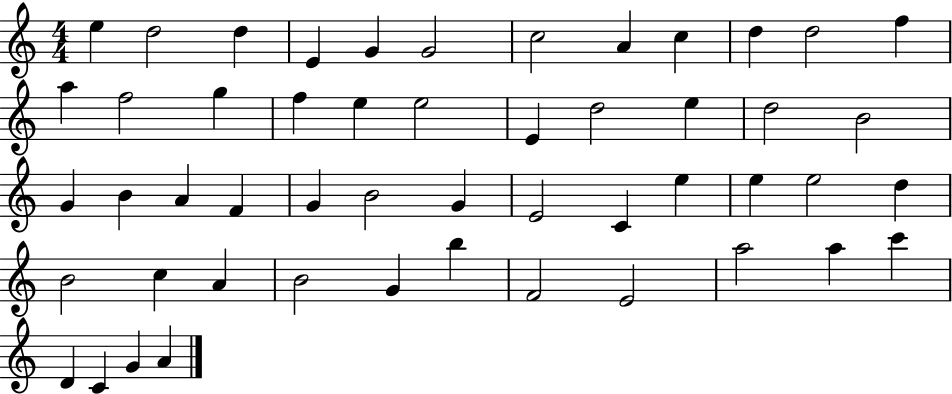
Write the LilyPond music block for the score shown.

{
  \clef treble
  \numericTimeSignature
  \time 4/4
  \key c \major
  e''4 d''2 d''4 | e'4 g'4 g'2 | c''2 a'4 c''4 | d''4 d''2 f''4 | \break a''4 f''2 g''4 | f''4 e''4 e''2 | e'4 d''2 e''4 | d''2 b'2 | \break g'4 b'4 a'4 f'4 | g'4 b'2 g'4 | e'2 c'4 e''4 | e''4 e''2 d''4 | \break b'2 c''4 a'4 | b'2 g'4 b''4 | f'2 e'2 | a''2 a''4 c'''4 | \break d'4 c'4 g'4 a'4 | \bar "|."
}